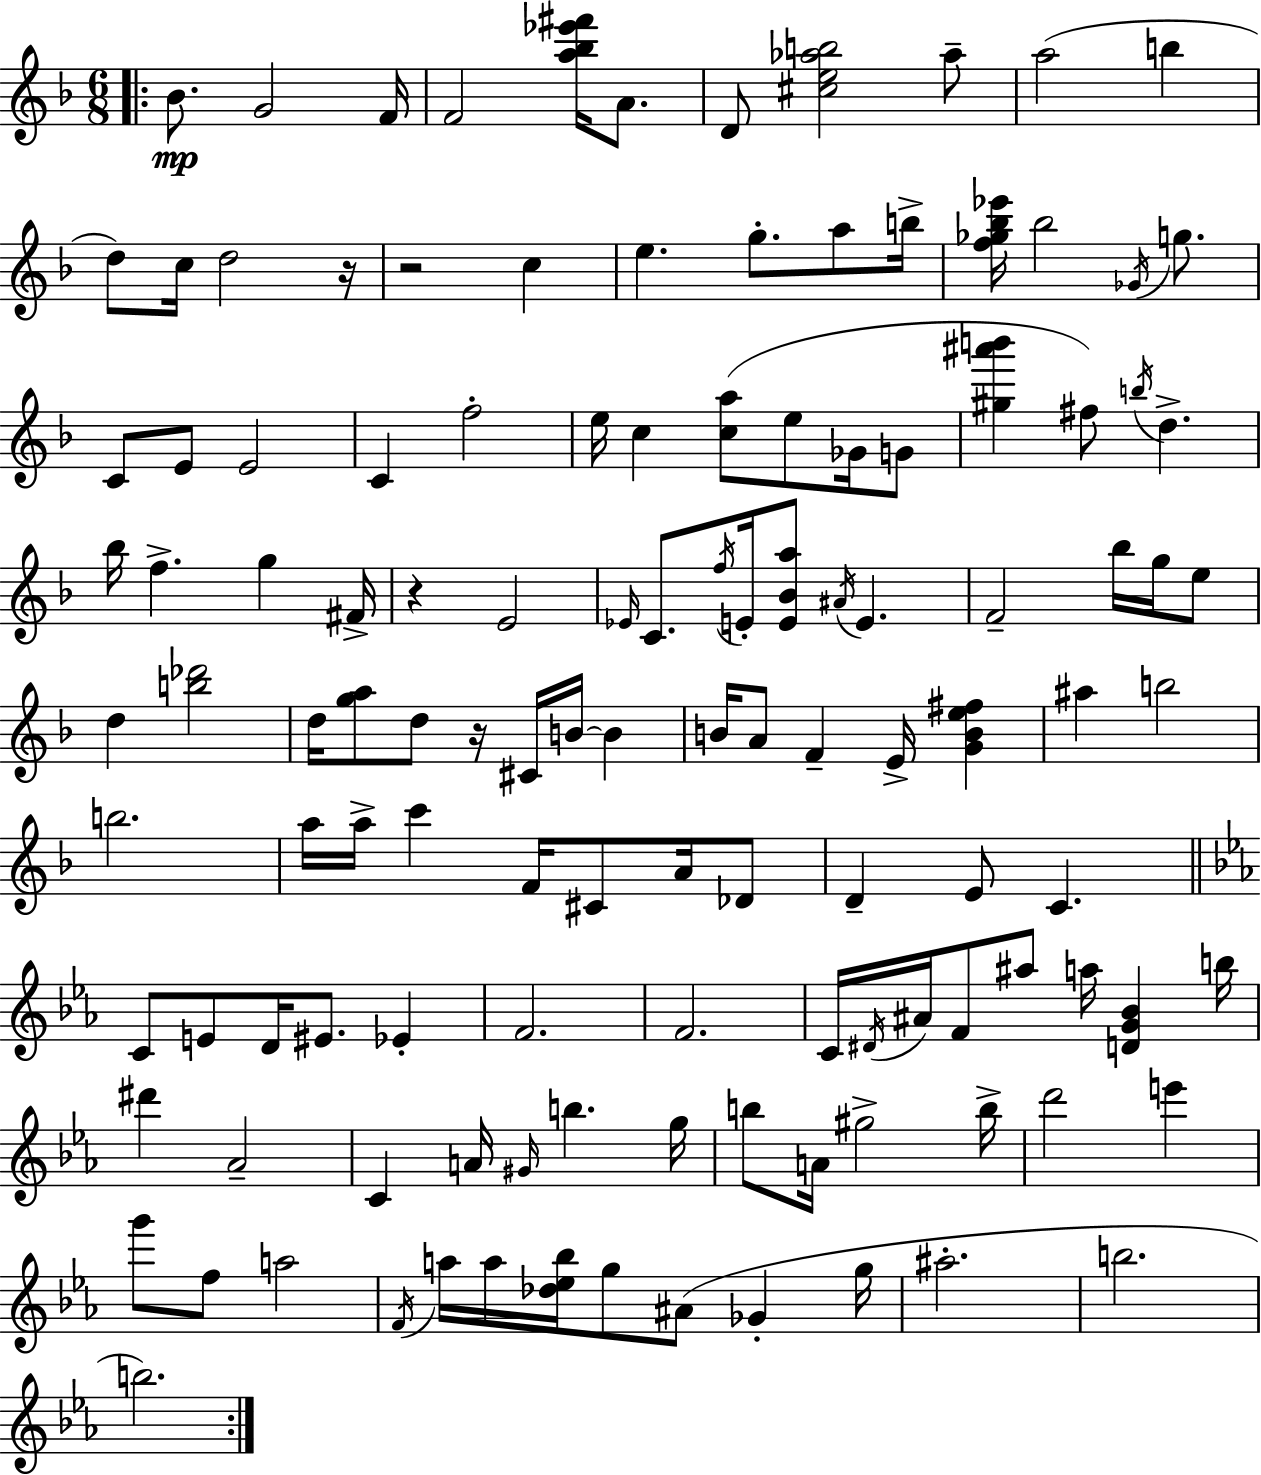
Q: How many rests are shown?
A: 4